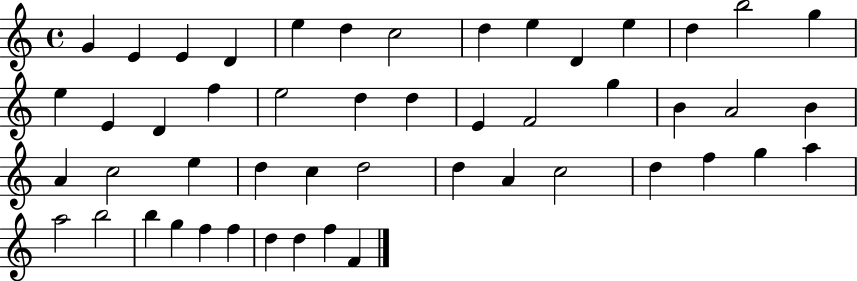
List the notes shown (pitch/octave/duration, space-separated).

G4/q E4/q E4/q D4/q E5/q D5/q C5/h D5/q E5/q D4/q E5/q D5/q B5/h G5/q E5/q E4/q D4/q F5/q E5/h D5/q D5/q E4/q F4/h G5/q B4/q A4/h B4/q A4/q C5/h E5/q D5/q C5/q D5/h D5/q A4/q C5/h D5/q F5/q G5/q A5/q A5/h B5/h B5/q G5/q F5/q F5/q D5/q D5/q F5/q F4/q